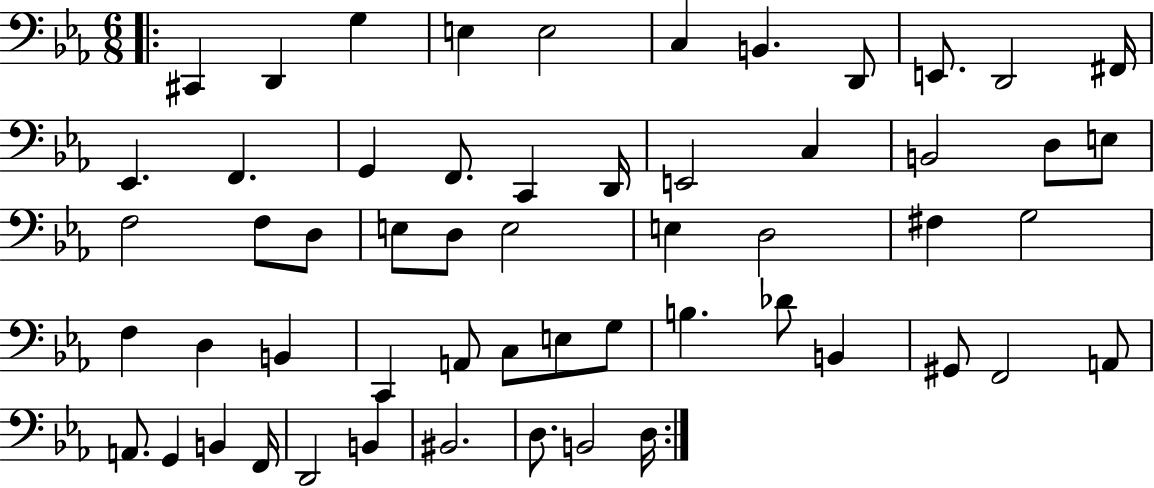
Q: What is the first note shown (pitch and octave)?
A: C#2